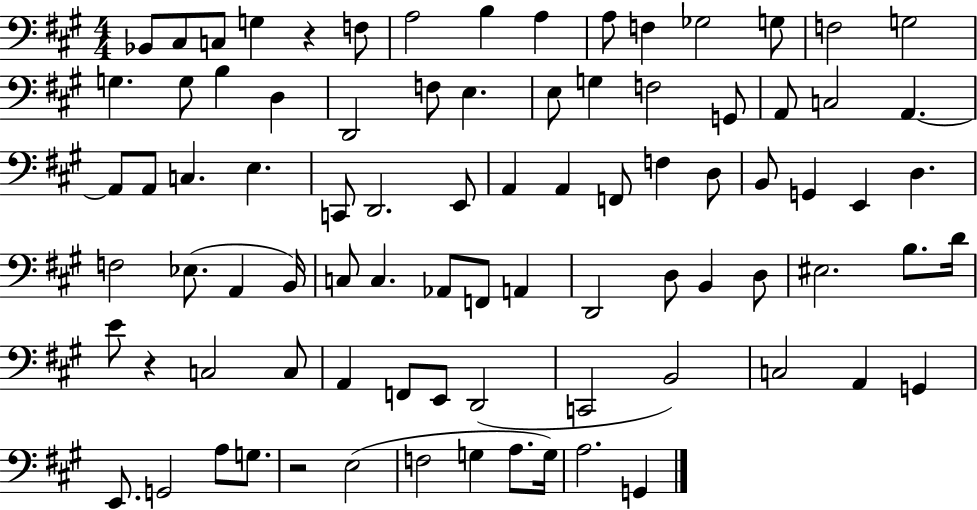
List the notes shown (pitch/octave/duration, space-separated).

Bb2/e C#3/e C3/e G3/q R/q F3/e A3/h B3/q A3/q A3/e F3/q Gb3/h G3/e F3/h G3/h G3/q. G3/e B3/q D3/q D2/h F3/e E3/q. E3/e G3/q F3/h G2/e A2/e C3/h A2/q. A2/e A2/e C3/q. E3/q. C2/e D2/h. E2/e A2/q A2/q F2/e F3/q D3/e B2/e G2/q E2/q D3/q. F3/h Eb3/e. A2/q B2/s C3/e C3/q. Ab2/e F2/e A2/q D2/h D3/e B2/q D3/e E#3/h. B3/e. D4/s E4/e R/q C3/h C3/e A2/q F2/e E2/e D2/h C2/h B2/h C3/h A2/q G2/q E2/e. G2/h A3/e G3/e. R/h E3/h F3/h G3/q A3/e. G3/s A3/h. G2/q